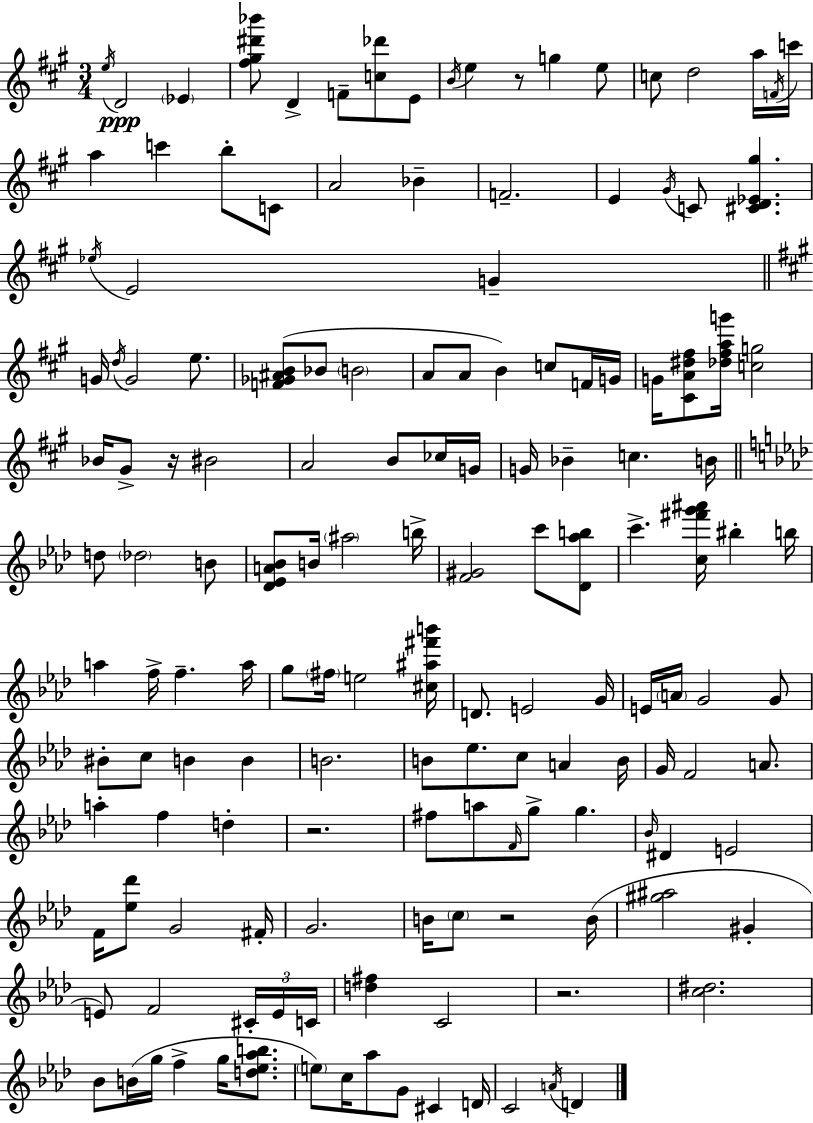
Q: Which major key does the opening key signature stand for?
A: A major